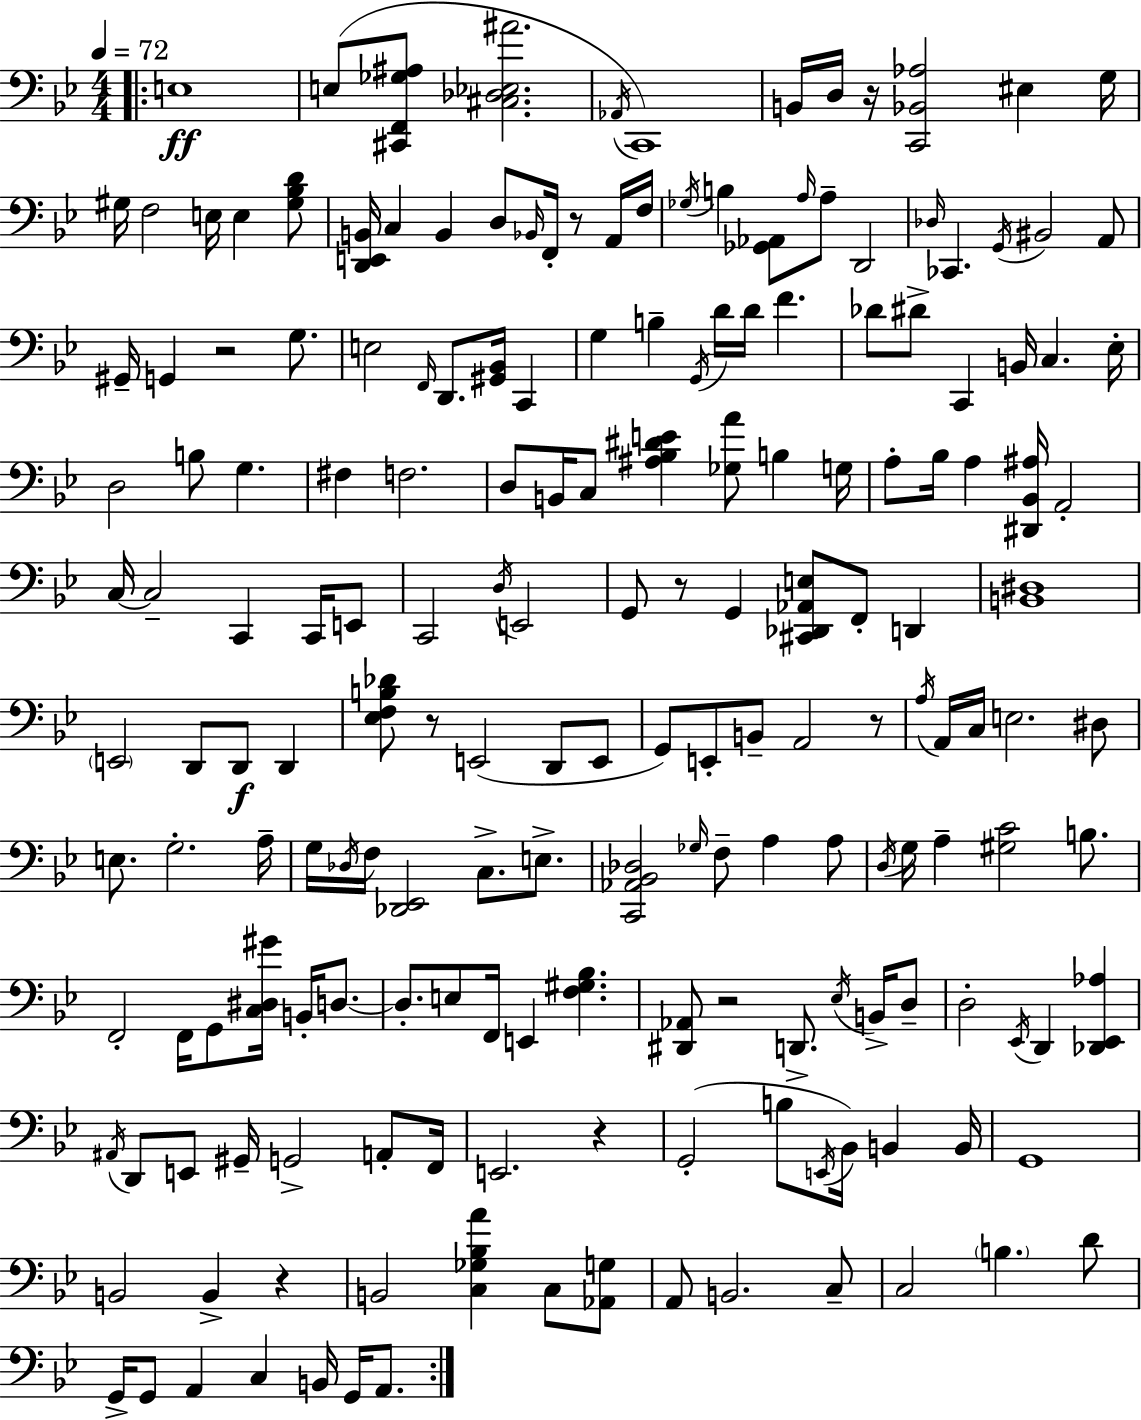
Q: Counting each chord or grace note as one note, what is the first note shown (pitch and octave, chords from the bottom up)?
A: E3